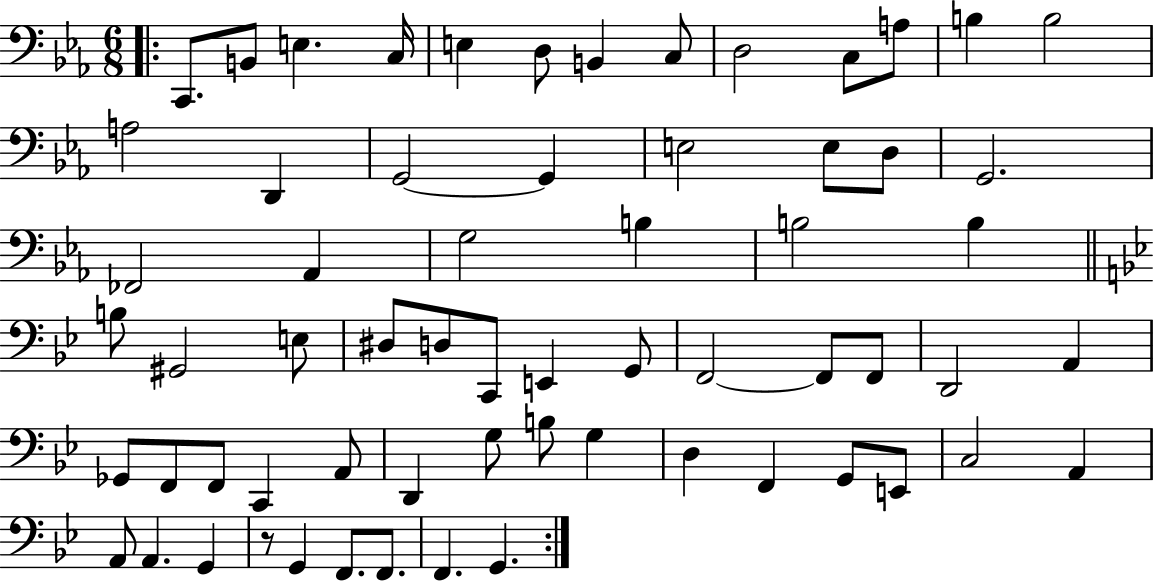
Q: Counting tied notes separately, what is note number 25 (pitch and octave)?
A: B3